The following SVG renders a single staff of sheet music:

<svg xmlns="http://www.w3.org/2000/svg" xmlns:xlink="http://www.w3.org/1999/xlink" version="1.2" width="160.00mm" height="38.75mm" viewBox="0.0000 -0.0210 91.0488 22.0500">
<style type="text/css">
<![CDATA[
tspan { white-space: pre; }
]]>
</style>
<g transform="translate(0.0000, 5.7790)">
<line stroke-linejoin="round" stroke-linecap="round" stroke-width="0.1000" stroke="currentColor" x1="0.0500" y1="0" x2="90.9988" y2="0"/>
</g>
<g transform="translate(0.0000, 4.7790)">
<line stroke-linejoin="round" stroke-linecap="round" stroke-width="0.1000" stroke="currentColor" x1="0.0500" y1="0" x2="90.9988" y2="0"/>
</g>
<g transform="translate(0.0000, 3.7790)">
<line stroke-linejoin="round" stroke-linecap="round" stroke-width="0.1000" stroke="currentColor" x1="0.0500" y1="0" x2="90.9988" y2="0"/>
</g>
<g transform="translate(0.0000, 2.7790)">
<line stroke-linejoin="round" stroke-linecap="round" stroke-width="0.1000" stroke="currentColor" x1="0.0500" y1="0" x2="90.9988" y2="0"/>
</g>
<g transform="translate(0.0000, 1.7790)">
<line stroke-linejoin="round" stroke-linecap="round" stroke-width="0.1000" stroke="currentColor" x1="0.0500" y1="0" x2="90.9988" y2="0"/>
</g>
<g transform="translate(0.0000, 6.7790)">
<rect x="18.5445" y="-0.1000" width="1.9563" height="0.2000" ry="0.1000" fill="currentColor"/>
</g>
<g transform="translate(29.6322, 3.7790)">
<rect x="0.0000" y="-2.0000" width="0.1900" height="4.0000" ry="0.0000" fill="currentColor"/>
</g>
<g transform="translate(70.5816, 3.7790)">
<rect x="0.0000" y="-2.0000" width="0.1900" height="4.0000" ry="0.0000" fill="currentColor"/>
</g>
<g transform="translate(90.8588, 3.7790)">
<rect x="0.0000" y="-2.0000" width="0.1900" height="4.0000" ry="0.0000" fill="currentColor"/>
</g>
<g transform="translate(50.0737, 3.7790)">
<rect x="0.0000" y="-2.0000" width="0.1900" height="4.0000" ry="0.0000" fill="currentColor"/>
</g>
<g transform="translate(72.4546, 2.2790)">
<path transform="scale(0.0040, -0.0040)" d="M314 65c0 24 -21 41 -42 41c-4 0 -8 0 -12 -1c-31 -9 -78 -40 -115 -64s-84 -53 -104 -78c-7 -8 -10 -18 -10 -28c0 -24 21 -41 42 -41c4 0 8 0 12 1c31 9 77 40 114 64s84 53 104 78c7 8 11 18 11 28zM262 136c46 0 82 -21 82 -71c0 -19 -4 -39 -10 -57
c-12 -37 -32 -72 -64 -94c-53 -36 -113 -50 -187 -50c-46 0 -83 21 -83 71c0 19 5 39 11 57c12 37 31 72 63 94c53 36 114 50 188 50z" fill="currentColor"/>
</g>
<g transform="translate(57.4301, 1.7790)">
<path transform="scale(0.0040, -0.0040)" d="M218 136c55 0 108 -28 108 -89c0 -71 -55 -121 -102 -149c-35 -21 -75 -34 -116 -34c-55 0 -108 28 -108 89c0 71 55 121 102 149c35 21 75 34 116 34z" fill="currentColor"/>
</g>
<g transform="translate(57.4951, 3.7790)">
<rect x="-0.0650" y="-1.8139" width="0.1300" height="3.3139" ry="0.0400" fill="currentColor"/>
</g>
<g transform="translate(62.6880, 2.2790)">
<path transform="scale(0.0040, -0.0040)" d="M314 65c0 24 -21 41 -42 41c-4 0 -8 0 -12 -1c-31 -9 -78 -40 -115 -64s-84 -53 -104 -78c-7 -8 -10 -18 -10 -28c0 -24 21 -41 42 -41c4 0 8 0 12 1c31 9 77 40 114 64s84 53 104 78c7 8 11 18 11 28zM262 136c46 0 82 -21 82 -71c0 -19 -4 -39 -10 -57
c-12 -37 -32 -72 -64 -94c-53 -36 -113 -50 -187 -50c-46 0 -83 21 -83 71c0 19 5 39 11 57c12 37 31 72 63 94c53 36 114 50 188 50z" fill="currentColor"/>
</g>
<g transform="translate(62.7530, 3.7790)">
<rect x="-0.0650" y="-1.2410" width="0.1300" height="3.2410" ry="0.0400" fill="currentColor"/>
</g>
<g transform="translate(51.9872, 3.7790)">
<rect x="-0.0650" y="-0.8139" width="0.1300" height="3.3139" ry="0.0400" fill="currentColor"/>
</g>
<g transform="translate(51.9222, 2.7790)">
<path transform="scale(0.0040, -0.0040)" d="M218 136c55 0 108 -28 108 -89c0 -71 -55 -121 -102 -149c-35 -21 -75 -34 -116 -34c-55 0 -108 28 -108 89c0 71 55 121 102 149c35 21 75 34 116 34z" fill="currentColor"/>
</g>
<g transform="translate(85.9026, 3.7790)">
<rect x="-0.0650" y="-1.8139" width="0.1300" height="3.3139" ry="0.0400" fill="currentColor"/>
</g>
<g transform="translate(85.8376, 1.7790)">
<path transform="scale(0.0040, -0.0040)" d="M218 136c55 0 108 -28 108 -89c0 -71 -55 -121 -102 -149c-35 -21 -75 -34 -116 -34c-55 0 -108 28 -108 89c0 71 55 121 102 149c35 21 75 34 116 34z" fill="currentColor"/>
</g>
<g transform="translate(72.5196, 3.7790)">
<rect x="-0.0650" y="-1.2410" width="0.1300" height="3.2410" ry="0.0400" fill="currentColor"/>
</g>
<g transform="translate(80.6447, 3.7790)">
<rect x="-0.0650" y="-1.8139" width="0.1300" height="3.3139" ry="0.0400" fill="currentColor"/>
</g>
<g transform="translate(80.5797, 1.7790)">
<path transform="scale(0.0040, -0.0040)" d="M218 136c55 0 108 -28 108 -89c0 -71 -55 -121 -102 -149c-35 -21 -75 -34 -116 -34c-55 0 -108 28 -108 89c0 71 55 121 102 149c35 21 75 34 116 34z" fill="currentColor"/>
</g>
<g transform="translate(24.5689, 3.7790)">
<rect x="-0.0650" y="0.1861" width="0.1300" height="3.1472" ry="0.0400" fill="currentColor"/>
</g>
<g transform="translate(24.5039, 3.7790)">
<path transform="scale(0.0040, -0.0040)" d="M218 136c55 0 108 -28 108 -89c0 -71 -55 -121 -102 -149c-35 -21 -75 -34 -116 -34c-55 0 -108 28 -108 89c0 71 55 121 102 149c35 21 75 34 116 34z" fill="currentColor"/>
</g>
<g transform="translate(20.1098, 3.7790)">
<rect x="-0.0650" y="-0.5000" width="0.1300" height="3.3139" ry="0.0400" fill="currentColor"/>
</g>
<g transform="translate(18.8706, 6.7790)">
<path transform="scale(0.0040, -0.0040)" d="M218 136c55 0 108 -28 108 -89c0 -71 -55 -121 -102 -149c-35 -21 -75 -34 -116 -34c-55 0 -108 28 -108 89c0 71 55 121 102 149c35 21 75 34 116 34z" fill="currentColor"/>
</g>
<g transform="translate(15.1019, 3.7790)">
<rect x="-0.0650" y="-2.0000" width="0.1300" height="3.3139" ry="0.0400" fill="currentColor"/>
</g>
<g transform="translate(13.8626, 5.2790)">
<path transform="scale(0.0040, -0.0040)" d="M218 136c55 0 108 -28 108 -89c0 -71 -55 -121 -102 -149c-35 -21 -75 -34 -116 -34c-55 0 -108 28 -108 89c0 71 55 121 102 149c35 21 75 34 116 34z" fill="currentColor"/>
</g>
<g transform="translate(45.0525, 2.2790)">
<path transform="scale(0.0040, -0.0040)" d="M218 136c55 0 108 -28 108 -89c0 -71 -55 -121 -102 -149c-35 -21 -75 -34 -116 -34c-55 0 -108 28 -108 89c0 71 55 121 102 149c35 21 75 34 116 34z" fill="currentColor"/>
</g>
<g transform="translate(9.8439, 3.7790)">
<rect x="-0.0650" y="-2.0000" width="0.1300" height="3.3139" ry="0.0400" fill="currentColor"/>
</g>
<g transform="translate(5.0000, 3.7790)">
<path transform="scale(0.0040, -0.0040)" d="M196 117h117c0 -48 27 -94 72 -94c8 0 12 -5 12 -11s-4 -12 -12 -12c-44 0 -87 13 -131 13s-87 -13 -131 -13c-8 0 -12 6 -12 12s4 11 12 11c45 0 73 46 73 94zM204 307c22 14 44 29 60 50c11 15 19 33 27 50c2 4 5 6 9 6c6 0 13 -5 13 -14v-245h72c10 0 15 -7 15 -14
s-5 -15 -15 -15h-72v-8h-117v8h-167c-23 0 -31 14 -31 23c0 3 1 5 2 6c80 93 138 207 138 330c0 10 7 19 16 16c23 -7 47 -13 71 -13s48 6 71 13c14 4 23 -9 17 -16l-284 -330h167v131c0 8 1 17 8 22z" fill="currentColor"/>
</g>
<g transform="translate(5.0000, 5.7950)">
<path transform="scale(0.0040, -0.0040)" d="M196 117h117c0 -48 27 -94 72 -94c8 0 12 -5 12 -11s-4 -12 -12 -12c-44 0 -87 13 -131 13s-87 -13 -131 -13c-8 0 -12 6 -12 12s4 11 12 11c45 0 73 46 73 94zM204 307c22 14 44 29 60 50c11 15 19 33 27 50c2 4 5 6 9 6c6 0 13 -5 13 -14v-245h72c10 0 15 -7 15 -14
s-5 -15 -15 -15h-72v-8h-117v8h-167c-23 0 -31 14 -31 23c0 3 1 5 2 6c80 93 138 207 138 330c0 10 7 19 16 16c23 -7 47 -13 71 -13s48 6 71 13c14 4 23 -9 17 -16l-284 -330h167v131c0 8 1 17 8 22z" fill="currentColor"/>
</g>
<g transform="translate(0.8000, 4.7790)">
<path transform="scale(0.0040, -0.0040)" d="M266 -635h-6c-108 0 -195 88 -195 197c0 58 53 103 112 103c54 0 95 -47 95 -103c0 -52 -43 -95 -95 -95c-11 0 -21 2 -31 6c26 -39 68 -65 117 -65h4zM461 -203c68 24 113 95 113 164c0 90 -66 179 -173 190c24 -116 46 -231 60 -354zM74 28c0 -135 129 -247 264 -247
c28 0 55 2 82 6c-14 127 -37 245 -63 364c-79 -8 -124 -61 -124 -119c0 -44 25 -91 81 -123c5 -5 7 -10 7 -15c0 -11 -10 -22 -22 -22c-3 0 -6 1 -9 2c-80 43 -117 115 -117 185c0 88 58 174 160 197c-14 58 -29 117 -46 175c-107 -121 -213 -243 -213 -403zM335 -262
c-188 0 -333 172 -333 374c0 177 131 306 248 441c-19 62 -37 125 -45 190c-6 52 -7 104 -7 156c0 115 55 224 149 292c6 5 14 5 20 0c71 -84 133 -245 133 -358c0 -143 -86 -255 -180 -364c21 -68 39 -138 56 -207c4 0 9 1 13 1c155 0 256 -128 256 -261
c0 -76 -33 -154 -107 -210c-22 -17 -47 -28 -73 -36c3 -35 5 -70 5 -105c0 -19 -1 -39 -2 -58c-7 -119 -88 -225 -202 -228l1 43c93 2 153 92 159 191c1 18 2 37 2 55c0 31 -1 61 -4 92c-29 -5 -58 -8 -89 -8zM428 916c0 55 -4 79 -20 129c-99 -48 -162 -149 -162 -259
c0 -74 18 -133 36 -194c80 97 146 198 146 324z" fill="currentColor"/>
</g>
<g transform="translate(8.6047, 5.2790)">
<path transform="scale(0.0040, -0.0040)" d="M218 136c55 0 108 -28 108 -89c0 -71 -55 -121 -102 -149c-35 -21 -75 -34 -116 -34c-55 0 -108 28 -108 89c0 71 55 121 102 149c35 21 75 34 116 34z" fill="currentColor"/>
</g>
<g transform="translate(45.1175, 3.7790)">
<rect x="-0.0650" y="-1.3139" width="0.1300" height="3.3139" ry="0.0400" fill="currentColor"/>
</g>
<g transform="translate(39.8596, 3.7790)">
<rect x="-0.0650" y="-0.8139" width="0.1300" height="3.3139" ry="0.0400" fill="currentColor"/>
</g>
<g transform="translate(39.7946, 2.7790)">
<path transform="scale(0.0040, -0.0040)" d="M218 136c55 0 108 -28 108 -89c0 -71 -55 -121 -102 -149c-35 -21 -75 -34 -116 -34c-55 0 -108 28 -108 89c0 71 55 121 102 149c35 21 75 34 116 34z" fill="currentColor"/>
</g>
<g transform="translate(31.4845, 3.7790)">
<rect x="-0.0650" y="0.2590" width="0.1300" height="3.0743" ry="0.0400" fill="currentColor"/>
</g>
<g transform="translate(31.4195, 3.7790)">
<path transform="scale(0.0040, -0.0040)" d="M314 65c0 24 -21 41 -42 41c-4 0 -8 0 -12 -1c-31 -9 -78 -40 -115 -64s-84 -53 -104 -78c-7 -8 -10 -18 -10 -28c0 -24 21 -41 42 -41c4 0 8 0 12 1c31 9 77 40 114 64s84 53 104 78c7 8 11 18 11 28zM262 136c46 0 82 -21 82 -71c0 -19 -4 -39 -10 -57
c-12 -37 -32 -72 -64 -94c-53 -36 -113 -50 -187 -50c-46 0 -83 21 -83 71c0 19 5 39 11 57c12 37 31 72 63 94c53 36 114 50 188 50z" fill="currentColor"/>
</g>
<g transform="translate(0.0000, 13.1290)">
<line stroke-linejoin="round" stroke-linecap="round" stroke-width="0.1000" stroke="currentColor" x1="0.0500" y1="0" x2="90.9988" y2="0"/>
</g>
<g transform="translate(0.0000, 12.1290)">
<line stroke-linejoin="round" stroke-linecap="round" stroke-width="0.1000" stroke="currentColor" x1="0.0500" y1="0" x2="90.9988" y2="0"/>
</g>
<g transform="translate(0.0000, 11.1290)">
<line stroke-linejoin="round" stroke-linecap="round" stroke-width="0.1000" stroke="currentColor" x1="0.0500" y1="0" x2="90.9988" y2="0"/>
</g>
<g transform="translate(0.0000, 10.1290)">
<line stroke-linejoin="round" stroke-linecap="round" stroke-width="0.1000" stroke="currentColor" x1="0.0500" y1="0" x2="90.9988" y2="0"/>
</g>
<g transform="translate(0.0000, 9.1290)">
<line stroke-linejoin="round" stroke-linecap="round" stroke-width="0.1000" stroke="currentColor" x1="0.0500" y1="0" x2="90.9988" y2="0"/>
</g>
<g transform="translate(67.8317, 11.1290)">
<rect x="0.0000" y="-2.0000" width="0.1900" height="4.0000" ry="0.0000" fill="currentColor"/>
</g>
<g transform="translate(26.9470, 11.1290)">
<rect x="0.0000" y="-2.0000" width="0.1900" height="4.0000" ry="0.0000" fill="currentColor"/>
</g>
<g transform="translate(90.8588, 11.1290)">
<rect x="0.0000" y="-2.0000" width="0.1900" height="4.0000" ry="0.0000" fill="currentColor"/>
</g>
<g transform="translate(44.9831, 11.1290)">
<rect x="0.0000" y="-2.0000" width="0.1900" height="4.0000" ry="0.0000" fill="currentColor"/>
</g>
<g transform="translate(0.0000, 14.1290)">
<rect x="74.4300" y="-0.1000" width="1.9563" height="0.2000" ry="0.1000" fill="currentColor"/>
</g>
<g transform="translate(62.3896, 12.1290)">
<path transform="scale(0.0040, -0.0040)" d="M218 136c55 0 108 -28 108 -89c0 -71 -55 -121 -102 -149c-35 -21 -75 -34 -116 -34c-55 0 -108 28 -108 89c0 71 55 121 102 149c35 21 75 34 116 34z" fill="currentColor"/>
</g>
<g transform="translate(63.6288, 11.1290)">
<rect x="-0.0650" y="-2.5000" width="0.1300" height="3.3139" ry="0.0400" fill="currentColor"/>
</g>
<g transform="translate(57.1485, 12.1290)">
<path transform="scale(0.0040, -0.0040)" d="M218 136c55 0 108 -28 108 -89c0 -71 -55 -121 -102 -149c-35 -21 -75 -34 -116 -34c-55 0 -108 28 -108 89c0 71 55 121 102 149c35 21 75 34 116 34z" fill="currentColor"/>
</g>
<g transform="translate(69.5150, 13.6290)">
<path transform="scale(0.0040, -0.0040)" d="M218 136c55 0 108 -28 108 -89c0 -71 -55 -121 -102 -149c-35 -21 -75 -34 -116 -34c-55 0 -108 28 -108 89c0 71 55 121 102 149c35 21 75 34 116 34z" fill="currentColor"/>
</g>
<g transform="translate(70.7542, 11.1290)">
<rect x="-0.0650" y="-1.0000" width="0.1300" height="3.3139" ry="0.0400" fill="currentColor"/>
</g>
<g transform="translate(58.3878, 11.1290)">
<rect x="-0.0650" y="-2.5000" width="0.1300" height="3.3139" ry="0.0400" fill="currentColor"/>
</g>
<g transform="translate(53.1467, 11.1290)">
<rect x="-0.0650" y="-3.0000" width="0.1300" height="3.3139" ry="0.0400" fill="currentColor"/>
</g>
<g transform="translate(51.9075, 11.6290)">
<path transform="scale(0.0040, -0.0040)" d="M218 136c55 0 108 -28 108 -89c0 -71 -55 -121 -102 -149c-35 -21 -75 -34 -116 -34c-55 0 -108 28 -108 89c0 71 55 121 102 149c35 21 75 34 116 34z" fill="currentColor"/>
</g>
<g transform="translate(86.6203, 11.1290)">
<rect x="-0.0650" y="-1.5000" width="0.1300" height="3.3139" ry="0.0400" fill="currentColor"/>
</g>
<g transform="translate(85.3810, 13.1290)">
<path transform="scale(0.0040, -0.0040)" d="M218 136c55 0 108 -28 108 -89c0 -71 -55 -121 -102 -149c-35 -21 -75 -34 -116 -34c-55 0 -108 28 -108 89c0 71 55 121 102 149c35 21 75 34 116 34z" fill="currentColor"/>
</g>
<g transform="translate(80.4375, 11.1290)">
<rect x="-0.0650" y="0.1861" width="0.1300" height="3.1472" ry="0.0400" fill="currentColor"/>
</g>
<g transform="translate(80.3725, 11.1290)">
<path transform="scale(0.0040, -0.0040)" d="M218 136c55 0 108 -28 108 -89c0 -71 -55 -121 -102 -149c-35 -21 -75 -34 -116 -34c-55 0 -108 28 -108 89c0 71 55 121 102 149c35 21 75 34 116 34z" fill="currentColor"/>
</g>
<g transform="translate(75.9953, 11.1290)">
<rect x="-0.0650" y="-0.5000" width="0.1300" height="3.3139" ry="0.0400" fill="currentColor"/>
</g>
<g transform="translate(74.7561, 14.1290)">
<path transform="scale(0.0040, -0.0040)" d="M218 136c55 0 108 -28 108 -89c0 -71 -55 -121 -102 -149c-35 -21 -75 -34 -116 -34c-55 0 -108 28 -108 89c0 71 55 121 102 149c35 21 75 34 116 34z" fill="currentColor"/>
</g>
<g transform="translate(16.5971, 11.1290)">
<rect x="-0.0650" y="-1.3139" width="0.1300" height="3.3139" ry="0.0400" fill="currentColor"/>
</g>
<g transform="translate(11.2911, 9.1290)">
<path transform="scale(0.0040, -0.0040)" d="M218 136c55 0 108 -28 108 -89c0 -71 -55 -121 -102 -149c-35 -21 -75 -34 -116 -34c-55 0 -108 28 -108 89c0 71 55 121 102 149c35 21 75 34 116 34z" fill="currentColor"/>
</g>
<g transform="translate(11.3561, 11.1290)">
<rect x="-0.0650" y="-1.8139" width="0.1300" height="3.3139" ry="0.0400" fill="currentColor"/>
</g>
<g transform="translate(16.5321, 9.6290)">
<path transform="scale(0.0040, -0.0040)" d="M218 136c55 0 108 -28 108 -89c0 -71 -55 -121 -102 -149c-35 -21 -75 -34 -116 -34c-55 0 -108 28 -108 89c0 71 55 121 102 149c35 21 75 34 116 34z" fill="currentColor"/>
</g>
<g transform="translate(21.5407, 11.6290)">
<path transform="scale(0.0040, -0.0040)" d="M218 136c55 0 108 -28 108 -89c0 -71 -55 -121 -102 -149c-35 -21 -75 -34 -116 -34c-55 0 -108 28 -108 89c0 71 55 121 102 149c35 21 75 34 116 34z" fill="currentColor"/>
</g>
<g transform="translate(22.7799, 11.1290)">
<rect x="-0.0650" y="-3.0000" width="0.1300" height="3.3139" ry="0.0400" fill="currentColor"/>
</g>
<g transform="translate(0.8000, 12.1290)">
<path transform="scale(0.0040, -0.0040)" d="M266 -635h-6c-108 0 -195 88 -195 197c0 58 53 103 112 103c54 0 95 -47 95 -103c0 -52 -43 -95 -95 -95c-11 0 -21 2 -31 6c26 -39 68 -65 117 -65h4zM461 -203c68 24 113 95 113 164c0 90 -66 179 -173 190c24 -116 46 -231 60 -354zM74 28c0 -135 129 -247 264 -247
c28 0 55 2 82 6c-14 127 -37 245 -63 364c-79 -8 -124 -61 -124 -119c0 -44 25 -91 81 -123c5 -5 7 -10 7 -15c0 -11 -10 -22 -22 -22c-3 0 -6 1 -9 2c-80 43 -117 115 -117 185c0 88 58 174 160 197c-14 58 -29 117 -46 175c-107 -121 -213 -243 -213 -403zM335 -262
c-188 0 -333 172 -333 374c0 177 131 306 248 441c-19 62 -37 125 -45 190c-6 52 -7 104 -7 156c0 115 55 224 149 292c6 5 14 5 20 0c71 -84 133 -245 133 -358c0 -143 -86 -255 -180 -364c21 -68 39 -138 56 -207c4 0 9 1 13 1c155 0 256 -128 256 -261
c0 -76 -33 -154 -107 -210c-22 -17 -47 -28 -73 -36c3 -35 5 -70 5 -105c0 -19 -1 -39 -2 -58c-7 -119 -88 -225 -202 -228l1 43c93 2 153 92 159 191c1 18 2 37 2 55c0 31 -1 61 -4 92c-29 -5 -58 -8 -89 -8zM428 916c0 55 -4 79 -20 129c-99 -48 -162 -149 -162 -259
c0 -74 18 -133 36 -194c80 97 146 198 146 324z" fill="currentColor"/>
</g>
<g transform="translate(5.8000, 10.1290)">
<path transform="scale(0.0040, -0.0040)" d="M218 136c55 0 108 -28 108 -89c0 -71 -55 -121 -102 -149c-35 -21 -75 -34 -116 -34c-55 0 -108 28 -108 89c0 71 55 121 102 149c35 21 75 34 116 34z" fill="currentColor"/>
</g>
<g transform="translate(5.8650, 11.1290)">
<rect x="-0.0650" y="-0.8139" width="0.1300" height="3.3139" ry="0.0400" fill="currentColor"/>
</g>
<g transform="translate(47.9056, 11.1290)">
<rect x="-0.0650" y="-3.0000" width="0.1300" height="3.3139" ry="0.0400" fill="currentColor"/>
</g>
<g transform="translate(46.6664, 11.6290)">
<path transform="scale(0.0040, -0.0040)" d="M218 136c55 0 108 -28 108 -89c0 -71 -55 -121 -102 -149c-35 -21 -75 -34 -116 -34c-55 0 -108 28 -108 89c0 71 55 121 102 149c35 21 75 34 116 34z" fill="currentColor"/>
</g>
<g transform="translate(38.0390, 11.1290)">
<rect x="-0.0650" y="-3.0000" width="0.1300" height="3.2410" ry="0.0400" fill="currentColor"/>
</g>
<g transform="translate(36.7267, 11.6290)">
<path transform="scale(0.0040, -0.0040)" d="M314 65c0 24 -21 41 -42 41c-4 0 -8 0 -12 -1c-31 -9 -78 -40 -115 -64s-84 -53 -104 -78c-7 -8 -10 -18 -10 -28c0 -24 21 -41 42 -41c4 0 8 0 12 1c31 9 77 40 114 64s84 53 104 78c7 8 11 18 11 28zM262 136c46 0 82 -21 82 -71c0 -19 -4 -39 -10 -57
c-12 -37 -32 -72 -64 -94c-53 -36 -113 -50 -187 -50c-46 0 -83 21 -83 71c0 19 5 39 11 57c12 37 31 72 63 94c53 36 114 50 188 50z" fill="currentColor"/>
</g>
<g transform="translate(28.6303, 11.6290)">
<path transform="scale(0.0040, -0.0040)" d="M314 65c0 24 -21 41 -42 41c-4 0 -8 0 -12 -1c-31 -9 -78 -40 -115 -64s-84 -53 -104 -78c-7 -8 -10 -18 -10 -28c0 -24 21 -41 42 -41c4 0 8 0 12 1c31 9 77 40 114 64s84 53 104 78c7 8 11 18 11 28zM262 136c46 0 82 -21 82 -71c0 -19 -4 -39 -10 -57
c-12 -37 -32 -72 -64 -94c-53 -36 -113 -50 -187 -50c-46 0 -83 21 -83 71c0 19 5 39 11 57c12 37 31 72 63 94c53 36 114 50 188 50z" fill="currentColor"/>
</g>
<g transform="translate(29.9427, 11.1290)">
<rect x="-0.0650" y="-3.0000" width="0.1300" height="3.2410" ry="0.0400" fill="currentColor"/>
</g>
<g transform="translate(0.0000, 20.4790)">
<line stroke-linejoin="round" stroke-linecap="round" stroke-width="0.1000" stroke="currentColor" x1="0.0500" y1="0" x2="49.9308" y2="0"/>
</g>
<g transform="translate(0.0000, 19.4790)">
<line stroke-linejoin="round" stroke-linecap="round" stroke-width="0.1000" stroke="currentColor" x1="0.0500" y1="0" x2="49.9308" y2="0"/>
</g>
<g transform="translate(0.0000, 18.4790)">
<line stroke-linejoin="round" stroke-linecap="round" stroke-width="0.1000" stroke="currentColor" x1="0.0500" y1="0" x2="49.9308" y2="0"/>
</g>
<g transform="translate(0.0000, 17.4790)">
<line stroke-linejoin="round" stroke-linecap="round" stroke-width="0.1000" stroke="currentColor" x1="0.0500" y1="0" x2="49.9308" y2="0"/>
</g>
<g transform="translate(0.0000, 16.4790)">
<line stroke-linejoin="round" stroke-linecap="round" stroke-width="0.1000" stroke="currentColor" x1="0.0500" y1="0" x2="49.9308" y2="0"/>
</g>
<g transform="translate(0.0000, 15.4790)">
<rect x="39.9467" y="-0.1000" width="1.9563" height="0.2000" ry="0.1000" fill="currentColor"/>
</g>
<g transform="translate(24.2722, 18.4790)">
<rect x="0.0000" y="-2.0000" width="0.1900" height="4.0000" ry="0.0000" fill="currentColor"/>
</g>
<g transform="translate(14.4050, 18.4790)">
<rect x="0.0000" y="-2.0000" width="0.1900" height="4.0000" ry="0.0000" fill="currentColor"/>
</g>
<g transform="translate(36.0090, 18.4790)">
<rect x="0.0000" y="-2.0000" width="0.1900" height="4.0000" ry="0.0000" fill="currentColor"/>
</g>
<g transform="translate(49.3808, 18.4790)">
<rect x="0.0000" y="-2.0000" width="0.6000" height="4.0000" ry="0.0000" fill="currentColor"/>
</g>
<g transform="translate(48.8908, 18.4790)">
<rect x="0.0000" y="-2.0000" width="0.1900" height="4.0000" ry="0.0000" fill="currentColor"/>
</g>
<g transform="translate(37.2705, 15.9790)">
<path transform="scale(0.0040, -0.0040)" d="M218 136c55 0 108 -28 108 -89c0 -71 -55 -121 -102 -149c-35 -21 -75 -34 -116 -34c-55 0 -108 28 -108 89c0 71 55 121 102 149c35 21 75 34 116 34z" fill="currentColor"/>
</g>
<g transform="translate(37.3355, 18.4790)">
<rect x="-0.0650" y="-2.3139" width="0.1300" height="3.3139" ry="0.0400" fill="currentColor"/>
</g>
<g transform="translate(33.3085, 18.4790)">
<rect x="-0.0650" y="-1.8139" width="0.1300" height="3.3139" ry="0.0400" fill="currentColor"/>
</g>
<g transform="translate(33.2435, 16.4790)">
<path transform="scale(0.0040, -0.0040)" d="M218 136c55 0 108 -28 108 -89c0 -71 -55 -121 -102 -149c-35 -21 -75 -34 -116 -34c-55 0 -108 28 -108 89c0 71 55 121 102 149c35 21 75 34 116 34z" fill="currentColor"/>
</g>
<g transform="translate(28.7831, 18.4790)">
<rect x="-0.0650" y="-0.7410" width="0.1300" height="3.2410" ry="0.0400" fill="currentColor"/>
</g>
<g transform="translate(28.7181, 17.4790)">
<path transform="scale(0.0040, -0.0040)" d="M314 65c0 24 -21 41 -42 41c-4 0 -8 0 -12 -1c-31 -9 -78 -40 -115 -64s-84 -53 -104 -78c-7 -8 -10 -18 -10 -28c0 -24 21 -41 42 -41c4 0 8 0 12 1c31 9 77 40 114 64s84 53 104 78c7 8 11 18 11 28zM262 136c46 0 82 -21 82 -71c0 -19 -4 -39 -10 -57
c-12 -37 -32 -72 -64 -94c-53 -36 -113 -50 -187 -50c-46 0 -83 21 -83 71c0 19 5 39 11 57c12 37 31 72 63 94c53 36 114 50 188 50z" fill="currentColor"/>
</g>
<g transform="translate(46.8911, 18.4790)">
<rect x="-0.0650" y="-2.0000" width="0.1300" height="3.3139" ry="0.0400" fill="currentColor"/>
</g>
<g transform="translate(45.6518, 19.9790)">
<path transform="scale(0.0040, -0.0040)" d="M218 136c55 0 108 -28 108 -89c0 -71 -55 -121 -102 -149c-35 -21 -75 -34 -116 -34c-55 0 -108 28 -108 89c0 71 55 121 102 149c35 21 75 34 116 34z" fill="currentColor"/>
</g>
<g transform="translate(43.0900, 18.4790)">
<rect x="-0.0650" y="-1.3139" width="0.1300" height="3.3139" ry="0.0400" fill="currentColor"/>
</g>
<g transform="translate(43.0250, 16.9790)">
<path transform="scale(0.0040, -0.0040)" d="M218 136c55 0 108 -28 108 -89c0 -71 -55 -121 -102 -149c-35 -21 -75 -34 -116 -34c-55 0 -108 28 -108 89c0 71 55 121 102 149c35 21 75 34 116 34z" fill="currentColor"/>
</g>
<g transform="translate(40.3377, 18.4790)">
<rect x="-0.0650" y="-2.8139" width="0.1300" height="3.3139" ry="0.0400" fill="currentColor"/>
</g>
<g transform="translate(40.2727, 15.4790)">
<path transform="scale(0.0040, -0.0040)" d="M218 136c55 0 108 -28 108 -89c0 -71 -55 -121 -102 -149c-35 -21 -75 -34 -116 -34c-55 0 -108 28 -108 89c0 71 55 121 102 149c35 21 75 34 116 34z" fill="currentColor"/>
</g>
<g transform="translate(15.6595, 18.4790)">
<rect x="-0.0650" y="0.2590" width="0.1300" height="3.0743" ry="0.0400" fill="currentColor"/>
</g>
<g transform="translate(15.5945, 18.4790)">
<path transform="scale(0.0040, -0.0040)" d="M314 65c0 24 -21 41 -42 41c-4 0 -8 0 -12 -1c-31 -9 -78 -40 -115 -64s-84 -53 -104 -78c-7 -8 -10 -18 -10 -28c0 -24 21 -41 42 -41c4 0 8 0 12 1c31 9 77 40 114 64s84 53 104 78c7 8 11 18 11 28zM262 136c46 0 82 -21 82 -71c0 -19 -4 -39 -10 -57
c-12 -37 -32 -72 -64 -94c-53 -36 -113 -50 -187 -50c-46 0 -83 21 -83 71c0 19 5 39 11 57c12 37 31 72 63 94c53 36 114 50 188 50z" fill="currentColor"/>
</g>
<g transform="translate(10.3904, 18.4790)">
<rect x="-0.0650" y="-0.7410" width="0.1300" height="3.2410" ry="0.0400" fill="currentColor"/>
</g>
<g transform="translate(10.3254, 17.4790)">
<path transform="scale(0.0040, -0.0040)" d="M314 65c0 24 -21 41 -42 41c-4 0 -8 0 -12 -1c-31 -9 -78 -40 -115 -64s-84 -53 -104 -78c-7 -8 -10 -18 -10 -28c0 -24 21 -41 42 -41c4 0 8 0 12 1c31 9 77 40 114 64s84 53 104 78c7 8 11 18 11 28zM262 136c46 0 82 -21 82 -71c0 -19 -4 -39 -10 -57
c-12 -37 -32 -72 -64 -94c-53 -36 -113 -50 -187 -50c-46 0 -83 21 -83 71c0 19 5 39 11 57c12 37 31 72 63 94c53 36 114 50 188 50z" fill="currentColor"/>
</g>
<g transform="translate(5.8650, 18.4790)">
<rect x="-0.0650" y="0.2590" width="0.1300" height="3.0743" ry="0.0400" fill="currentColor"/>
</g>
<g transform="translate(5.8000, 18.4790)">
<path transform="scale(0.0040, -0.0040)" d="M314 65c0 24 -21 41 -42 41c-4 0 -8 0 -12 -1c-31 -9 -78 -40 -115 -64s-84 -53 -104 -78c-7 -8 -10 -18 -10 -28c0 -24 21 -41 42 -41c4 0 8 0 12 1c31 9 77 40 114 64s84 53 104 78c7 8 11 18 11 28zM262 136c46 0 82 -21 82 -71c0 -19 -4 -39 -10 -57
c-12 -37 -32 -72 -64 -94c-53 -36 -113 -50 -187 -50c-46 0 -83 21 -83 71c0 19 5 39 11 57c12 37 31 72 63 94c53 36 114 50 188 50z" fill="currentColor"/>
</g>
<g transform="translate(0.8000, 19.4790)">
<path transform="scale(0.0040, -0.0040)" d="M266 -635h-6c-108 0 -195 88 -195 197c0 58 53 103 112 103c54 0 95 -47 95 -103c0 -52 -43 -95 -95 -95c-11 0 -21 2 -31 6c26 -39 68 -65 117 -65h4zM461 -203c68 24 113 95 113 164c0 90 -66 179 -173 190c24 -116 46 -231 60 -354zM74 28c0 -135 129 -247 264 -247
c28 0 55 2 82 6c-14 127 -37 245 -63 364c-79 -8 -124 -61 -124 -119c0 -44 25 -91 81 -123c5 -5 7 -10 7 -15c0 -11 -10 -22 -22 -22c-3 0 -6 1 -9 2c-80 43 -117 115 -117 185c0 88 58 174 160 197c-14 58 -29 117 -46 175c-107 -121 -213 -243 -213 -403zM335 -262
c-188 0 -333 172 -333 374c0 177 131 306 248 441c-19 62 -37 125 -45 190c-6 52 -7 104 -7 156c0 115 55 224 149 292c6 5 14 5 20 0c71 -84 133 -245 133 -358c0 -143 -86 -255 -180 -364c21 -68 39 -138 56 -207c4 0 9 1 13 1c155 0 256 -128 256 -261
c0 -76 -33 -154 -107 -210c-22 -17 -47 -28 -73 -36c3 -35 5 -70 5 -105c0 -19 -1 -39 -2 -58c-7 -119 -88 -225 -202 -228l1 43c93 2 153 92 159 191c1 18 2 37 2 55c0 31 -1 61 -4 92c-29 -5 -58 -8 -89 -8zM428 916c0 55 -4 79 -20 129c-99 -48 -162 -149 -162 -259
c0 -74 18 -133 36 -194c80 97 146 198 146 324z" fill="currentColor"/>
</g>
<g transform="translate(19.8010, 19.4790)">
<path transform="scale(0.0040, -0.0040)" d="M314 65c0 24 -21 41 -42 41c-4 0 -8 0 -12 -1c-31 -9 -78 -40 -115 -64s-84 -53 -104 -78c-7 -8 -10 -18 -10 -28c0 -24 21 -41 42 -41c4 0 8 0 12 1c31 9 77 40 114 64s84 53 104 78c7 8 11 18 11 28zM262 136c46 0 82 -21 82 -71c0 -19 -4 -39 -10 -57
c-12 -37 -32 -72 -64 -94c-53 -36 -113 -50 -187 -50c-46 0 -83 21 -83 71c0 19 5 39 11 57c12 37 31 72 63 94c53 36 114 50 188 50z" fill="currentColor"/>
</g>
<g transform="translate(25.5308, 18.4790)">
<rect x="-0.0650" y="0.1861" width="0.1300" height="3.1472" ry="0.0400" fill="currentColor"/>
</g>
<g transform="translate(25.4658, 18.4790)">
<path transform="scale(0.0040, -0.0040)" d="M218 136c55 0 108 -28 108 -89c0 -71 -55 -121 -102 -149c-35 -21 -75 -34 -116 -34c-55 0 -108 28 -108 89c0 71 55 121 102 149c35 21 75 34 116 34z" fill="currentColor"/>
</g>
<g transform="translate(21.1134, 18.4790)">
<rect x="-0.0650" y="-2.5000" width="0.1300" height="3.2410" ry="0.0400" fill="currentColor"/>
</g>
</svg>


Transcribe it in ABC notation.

X:1
T:
M:4/4
L:1/8
K:C
F2 F2 C2 B2 | B4 d2 e2 | d2 f2 e4 | e4 f2 f2 |
d2 f2 e2 A2 | A4 A4 | A2 A2 G2 G2 | D2 C2 B2 E2 |
B4 d4 | B4 G4 | B2 d4 f2 | g2 a2 e2 F2 |]